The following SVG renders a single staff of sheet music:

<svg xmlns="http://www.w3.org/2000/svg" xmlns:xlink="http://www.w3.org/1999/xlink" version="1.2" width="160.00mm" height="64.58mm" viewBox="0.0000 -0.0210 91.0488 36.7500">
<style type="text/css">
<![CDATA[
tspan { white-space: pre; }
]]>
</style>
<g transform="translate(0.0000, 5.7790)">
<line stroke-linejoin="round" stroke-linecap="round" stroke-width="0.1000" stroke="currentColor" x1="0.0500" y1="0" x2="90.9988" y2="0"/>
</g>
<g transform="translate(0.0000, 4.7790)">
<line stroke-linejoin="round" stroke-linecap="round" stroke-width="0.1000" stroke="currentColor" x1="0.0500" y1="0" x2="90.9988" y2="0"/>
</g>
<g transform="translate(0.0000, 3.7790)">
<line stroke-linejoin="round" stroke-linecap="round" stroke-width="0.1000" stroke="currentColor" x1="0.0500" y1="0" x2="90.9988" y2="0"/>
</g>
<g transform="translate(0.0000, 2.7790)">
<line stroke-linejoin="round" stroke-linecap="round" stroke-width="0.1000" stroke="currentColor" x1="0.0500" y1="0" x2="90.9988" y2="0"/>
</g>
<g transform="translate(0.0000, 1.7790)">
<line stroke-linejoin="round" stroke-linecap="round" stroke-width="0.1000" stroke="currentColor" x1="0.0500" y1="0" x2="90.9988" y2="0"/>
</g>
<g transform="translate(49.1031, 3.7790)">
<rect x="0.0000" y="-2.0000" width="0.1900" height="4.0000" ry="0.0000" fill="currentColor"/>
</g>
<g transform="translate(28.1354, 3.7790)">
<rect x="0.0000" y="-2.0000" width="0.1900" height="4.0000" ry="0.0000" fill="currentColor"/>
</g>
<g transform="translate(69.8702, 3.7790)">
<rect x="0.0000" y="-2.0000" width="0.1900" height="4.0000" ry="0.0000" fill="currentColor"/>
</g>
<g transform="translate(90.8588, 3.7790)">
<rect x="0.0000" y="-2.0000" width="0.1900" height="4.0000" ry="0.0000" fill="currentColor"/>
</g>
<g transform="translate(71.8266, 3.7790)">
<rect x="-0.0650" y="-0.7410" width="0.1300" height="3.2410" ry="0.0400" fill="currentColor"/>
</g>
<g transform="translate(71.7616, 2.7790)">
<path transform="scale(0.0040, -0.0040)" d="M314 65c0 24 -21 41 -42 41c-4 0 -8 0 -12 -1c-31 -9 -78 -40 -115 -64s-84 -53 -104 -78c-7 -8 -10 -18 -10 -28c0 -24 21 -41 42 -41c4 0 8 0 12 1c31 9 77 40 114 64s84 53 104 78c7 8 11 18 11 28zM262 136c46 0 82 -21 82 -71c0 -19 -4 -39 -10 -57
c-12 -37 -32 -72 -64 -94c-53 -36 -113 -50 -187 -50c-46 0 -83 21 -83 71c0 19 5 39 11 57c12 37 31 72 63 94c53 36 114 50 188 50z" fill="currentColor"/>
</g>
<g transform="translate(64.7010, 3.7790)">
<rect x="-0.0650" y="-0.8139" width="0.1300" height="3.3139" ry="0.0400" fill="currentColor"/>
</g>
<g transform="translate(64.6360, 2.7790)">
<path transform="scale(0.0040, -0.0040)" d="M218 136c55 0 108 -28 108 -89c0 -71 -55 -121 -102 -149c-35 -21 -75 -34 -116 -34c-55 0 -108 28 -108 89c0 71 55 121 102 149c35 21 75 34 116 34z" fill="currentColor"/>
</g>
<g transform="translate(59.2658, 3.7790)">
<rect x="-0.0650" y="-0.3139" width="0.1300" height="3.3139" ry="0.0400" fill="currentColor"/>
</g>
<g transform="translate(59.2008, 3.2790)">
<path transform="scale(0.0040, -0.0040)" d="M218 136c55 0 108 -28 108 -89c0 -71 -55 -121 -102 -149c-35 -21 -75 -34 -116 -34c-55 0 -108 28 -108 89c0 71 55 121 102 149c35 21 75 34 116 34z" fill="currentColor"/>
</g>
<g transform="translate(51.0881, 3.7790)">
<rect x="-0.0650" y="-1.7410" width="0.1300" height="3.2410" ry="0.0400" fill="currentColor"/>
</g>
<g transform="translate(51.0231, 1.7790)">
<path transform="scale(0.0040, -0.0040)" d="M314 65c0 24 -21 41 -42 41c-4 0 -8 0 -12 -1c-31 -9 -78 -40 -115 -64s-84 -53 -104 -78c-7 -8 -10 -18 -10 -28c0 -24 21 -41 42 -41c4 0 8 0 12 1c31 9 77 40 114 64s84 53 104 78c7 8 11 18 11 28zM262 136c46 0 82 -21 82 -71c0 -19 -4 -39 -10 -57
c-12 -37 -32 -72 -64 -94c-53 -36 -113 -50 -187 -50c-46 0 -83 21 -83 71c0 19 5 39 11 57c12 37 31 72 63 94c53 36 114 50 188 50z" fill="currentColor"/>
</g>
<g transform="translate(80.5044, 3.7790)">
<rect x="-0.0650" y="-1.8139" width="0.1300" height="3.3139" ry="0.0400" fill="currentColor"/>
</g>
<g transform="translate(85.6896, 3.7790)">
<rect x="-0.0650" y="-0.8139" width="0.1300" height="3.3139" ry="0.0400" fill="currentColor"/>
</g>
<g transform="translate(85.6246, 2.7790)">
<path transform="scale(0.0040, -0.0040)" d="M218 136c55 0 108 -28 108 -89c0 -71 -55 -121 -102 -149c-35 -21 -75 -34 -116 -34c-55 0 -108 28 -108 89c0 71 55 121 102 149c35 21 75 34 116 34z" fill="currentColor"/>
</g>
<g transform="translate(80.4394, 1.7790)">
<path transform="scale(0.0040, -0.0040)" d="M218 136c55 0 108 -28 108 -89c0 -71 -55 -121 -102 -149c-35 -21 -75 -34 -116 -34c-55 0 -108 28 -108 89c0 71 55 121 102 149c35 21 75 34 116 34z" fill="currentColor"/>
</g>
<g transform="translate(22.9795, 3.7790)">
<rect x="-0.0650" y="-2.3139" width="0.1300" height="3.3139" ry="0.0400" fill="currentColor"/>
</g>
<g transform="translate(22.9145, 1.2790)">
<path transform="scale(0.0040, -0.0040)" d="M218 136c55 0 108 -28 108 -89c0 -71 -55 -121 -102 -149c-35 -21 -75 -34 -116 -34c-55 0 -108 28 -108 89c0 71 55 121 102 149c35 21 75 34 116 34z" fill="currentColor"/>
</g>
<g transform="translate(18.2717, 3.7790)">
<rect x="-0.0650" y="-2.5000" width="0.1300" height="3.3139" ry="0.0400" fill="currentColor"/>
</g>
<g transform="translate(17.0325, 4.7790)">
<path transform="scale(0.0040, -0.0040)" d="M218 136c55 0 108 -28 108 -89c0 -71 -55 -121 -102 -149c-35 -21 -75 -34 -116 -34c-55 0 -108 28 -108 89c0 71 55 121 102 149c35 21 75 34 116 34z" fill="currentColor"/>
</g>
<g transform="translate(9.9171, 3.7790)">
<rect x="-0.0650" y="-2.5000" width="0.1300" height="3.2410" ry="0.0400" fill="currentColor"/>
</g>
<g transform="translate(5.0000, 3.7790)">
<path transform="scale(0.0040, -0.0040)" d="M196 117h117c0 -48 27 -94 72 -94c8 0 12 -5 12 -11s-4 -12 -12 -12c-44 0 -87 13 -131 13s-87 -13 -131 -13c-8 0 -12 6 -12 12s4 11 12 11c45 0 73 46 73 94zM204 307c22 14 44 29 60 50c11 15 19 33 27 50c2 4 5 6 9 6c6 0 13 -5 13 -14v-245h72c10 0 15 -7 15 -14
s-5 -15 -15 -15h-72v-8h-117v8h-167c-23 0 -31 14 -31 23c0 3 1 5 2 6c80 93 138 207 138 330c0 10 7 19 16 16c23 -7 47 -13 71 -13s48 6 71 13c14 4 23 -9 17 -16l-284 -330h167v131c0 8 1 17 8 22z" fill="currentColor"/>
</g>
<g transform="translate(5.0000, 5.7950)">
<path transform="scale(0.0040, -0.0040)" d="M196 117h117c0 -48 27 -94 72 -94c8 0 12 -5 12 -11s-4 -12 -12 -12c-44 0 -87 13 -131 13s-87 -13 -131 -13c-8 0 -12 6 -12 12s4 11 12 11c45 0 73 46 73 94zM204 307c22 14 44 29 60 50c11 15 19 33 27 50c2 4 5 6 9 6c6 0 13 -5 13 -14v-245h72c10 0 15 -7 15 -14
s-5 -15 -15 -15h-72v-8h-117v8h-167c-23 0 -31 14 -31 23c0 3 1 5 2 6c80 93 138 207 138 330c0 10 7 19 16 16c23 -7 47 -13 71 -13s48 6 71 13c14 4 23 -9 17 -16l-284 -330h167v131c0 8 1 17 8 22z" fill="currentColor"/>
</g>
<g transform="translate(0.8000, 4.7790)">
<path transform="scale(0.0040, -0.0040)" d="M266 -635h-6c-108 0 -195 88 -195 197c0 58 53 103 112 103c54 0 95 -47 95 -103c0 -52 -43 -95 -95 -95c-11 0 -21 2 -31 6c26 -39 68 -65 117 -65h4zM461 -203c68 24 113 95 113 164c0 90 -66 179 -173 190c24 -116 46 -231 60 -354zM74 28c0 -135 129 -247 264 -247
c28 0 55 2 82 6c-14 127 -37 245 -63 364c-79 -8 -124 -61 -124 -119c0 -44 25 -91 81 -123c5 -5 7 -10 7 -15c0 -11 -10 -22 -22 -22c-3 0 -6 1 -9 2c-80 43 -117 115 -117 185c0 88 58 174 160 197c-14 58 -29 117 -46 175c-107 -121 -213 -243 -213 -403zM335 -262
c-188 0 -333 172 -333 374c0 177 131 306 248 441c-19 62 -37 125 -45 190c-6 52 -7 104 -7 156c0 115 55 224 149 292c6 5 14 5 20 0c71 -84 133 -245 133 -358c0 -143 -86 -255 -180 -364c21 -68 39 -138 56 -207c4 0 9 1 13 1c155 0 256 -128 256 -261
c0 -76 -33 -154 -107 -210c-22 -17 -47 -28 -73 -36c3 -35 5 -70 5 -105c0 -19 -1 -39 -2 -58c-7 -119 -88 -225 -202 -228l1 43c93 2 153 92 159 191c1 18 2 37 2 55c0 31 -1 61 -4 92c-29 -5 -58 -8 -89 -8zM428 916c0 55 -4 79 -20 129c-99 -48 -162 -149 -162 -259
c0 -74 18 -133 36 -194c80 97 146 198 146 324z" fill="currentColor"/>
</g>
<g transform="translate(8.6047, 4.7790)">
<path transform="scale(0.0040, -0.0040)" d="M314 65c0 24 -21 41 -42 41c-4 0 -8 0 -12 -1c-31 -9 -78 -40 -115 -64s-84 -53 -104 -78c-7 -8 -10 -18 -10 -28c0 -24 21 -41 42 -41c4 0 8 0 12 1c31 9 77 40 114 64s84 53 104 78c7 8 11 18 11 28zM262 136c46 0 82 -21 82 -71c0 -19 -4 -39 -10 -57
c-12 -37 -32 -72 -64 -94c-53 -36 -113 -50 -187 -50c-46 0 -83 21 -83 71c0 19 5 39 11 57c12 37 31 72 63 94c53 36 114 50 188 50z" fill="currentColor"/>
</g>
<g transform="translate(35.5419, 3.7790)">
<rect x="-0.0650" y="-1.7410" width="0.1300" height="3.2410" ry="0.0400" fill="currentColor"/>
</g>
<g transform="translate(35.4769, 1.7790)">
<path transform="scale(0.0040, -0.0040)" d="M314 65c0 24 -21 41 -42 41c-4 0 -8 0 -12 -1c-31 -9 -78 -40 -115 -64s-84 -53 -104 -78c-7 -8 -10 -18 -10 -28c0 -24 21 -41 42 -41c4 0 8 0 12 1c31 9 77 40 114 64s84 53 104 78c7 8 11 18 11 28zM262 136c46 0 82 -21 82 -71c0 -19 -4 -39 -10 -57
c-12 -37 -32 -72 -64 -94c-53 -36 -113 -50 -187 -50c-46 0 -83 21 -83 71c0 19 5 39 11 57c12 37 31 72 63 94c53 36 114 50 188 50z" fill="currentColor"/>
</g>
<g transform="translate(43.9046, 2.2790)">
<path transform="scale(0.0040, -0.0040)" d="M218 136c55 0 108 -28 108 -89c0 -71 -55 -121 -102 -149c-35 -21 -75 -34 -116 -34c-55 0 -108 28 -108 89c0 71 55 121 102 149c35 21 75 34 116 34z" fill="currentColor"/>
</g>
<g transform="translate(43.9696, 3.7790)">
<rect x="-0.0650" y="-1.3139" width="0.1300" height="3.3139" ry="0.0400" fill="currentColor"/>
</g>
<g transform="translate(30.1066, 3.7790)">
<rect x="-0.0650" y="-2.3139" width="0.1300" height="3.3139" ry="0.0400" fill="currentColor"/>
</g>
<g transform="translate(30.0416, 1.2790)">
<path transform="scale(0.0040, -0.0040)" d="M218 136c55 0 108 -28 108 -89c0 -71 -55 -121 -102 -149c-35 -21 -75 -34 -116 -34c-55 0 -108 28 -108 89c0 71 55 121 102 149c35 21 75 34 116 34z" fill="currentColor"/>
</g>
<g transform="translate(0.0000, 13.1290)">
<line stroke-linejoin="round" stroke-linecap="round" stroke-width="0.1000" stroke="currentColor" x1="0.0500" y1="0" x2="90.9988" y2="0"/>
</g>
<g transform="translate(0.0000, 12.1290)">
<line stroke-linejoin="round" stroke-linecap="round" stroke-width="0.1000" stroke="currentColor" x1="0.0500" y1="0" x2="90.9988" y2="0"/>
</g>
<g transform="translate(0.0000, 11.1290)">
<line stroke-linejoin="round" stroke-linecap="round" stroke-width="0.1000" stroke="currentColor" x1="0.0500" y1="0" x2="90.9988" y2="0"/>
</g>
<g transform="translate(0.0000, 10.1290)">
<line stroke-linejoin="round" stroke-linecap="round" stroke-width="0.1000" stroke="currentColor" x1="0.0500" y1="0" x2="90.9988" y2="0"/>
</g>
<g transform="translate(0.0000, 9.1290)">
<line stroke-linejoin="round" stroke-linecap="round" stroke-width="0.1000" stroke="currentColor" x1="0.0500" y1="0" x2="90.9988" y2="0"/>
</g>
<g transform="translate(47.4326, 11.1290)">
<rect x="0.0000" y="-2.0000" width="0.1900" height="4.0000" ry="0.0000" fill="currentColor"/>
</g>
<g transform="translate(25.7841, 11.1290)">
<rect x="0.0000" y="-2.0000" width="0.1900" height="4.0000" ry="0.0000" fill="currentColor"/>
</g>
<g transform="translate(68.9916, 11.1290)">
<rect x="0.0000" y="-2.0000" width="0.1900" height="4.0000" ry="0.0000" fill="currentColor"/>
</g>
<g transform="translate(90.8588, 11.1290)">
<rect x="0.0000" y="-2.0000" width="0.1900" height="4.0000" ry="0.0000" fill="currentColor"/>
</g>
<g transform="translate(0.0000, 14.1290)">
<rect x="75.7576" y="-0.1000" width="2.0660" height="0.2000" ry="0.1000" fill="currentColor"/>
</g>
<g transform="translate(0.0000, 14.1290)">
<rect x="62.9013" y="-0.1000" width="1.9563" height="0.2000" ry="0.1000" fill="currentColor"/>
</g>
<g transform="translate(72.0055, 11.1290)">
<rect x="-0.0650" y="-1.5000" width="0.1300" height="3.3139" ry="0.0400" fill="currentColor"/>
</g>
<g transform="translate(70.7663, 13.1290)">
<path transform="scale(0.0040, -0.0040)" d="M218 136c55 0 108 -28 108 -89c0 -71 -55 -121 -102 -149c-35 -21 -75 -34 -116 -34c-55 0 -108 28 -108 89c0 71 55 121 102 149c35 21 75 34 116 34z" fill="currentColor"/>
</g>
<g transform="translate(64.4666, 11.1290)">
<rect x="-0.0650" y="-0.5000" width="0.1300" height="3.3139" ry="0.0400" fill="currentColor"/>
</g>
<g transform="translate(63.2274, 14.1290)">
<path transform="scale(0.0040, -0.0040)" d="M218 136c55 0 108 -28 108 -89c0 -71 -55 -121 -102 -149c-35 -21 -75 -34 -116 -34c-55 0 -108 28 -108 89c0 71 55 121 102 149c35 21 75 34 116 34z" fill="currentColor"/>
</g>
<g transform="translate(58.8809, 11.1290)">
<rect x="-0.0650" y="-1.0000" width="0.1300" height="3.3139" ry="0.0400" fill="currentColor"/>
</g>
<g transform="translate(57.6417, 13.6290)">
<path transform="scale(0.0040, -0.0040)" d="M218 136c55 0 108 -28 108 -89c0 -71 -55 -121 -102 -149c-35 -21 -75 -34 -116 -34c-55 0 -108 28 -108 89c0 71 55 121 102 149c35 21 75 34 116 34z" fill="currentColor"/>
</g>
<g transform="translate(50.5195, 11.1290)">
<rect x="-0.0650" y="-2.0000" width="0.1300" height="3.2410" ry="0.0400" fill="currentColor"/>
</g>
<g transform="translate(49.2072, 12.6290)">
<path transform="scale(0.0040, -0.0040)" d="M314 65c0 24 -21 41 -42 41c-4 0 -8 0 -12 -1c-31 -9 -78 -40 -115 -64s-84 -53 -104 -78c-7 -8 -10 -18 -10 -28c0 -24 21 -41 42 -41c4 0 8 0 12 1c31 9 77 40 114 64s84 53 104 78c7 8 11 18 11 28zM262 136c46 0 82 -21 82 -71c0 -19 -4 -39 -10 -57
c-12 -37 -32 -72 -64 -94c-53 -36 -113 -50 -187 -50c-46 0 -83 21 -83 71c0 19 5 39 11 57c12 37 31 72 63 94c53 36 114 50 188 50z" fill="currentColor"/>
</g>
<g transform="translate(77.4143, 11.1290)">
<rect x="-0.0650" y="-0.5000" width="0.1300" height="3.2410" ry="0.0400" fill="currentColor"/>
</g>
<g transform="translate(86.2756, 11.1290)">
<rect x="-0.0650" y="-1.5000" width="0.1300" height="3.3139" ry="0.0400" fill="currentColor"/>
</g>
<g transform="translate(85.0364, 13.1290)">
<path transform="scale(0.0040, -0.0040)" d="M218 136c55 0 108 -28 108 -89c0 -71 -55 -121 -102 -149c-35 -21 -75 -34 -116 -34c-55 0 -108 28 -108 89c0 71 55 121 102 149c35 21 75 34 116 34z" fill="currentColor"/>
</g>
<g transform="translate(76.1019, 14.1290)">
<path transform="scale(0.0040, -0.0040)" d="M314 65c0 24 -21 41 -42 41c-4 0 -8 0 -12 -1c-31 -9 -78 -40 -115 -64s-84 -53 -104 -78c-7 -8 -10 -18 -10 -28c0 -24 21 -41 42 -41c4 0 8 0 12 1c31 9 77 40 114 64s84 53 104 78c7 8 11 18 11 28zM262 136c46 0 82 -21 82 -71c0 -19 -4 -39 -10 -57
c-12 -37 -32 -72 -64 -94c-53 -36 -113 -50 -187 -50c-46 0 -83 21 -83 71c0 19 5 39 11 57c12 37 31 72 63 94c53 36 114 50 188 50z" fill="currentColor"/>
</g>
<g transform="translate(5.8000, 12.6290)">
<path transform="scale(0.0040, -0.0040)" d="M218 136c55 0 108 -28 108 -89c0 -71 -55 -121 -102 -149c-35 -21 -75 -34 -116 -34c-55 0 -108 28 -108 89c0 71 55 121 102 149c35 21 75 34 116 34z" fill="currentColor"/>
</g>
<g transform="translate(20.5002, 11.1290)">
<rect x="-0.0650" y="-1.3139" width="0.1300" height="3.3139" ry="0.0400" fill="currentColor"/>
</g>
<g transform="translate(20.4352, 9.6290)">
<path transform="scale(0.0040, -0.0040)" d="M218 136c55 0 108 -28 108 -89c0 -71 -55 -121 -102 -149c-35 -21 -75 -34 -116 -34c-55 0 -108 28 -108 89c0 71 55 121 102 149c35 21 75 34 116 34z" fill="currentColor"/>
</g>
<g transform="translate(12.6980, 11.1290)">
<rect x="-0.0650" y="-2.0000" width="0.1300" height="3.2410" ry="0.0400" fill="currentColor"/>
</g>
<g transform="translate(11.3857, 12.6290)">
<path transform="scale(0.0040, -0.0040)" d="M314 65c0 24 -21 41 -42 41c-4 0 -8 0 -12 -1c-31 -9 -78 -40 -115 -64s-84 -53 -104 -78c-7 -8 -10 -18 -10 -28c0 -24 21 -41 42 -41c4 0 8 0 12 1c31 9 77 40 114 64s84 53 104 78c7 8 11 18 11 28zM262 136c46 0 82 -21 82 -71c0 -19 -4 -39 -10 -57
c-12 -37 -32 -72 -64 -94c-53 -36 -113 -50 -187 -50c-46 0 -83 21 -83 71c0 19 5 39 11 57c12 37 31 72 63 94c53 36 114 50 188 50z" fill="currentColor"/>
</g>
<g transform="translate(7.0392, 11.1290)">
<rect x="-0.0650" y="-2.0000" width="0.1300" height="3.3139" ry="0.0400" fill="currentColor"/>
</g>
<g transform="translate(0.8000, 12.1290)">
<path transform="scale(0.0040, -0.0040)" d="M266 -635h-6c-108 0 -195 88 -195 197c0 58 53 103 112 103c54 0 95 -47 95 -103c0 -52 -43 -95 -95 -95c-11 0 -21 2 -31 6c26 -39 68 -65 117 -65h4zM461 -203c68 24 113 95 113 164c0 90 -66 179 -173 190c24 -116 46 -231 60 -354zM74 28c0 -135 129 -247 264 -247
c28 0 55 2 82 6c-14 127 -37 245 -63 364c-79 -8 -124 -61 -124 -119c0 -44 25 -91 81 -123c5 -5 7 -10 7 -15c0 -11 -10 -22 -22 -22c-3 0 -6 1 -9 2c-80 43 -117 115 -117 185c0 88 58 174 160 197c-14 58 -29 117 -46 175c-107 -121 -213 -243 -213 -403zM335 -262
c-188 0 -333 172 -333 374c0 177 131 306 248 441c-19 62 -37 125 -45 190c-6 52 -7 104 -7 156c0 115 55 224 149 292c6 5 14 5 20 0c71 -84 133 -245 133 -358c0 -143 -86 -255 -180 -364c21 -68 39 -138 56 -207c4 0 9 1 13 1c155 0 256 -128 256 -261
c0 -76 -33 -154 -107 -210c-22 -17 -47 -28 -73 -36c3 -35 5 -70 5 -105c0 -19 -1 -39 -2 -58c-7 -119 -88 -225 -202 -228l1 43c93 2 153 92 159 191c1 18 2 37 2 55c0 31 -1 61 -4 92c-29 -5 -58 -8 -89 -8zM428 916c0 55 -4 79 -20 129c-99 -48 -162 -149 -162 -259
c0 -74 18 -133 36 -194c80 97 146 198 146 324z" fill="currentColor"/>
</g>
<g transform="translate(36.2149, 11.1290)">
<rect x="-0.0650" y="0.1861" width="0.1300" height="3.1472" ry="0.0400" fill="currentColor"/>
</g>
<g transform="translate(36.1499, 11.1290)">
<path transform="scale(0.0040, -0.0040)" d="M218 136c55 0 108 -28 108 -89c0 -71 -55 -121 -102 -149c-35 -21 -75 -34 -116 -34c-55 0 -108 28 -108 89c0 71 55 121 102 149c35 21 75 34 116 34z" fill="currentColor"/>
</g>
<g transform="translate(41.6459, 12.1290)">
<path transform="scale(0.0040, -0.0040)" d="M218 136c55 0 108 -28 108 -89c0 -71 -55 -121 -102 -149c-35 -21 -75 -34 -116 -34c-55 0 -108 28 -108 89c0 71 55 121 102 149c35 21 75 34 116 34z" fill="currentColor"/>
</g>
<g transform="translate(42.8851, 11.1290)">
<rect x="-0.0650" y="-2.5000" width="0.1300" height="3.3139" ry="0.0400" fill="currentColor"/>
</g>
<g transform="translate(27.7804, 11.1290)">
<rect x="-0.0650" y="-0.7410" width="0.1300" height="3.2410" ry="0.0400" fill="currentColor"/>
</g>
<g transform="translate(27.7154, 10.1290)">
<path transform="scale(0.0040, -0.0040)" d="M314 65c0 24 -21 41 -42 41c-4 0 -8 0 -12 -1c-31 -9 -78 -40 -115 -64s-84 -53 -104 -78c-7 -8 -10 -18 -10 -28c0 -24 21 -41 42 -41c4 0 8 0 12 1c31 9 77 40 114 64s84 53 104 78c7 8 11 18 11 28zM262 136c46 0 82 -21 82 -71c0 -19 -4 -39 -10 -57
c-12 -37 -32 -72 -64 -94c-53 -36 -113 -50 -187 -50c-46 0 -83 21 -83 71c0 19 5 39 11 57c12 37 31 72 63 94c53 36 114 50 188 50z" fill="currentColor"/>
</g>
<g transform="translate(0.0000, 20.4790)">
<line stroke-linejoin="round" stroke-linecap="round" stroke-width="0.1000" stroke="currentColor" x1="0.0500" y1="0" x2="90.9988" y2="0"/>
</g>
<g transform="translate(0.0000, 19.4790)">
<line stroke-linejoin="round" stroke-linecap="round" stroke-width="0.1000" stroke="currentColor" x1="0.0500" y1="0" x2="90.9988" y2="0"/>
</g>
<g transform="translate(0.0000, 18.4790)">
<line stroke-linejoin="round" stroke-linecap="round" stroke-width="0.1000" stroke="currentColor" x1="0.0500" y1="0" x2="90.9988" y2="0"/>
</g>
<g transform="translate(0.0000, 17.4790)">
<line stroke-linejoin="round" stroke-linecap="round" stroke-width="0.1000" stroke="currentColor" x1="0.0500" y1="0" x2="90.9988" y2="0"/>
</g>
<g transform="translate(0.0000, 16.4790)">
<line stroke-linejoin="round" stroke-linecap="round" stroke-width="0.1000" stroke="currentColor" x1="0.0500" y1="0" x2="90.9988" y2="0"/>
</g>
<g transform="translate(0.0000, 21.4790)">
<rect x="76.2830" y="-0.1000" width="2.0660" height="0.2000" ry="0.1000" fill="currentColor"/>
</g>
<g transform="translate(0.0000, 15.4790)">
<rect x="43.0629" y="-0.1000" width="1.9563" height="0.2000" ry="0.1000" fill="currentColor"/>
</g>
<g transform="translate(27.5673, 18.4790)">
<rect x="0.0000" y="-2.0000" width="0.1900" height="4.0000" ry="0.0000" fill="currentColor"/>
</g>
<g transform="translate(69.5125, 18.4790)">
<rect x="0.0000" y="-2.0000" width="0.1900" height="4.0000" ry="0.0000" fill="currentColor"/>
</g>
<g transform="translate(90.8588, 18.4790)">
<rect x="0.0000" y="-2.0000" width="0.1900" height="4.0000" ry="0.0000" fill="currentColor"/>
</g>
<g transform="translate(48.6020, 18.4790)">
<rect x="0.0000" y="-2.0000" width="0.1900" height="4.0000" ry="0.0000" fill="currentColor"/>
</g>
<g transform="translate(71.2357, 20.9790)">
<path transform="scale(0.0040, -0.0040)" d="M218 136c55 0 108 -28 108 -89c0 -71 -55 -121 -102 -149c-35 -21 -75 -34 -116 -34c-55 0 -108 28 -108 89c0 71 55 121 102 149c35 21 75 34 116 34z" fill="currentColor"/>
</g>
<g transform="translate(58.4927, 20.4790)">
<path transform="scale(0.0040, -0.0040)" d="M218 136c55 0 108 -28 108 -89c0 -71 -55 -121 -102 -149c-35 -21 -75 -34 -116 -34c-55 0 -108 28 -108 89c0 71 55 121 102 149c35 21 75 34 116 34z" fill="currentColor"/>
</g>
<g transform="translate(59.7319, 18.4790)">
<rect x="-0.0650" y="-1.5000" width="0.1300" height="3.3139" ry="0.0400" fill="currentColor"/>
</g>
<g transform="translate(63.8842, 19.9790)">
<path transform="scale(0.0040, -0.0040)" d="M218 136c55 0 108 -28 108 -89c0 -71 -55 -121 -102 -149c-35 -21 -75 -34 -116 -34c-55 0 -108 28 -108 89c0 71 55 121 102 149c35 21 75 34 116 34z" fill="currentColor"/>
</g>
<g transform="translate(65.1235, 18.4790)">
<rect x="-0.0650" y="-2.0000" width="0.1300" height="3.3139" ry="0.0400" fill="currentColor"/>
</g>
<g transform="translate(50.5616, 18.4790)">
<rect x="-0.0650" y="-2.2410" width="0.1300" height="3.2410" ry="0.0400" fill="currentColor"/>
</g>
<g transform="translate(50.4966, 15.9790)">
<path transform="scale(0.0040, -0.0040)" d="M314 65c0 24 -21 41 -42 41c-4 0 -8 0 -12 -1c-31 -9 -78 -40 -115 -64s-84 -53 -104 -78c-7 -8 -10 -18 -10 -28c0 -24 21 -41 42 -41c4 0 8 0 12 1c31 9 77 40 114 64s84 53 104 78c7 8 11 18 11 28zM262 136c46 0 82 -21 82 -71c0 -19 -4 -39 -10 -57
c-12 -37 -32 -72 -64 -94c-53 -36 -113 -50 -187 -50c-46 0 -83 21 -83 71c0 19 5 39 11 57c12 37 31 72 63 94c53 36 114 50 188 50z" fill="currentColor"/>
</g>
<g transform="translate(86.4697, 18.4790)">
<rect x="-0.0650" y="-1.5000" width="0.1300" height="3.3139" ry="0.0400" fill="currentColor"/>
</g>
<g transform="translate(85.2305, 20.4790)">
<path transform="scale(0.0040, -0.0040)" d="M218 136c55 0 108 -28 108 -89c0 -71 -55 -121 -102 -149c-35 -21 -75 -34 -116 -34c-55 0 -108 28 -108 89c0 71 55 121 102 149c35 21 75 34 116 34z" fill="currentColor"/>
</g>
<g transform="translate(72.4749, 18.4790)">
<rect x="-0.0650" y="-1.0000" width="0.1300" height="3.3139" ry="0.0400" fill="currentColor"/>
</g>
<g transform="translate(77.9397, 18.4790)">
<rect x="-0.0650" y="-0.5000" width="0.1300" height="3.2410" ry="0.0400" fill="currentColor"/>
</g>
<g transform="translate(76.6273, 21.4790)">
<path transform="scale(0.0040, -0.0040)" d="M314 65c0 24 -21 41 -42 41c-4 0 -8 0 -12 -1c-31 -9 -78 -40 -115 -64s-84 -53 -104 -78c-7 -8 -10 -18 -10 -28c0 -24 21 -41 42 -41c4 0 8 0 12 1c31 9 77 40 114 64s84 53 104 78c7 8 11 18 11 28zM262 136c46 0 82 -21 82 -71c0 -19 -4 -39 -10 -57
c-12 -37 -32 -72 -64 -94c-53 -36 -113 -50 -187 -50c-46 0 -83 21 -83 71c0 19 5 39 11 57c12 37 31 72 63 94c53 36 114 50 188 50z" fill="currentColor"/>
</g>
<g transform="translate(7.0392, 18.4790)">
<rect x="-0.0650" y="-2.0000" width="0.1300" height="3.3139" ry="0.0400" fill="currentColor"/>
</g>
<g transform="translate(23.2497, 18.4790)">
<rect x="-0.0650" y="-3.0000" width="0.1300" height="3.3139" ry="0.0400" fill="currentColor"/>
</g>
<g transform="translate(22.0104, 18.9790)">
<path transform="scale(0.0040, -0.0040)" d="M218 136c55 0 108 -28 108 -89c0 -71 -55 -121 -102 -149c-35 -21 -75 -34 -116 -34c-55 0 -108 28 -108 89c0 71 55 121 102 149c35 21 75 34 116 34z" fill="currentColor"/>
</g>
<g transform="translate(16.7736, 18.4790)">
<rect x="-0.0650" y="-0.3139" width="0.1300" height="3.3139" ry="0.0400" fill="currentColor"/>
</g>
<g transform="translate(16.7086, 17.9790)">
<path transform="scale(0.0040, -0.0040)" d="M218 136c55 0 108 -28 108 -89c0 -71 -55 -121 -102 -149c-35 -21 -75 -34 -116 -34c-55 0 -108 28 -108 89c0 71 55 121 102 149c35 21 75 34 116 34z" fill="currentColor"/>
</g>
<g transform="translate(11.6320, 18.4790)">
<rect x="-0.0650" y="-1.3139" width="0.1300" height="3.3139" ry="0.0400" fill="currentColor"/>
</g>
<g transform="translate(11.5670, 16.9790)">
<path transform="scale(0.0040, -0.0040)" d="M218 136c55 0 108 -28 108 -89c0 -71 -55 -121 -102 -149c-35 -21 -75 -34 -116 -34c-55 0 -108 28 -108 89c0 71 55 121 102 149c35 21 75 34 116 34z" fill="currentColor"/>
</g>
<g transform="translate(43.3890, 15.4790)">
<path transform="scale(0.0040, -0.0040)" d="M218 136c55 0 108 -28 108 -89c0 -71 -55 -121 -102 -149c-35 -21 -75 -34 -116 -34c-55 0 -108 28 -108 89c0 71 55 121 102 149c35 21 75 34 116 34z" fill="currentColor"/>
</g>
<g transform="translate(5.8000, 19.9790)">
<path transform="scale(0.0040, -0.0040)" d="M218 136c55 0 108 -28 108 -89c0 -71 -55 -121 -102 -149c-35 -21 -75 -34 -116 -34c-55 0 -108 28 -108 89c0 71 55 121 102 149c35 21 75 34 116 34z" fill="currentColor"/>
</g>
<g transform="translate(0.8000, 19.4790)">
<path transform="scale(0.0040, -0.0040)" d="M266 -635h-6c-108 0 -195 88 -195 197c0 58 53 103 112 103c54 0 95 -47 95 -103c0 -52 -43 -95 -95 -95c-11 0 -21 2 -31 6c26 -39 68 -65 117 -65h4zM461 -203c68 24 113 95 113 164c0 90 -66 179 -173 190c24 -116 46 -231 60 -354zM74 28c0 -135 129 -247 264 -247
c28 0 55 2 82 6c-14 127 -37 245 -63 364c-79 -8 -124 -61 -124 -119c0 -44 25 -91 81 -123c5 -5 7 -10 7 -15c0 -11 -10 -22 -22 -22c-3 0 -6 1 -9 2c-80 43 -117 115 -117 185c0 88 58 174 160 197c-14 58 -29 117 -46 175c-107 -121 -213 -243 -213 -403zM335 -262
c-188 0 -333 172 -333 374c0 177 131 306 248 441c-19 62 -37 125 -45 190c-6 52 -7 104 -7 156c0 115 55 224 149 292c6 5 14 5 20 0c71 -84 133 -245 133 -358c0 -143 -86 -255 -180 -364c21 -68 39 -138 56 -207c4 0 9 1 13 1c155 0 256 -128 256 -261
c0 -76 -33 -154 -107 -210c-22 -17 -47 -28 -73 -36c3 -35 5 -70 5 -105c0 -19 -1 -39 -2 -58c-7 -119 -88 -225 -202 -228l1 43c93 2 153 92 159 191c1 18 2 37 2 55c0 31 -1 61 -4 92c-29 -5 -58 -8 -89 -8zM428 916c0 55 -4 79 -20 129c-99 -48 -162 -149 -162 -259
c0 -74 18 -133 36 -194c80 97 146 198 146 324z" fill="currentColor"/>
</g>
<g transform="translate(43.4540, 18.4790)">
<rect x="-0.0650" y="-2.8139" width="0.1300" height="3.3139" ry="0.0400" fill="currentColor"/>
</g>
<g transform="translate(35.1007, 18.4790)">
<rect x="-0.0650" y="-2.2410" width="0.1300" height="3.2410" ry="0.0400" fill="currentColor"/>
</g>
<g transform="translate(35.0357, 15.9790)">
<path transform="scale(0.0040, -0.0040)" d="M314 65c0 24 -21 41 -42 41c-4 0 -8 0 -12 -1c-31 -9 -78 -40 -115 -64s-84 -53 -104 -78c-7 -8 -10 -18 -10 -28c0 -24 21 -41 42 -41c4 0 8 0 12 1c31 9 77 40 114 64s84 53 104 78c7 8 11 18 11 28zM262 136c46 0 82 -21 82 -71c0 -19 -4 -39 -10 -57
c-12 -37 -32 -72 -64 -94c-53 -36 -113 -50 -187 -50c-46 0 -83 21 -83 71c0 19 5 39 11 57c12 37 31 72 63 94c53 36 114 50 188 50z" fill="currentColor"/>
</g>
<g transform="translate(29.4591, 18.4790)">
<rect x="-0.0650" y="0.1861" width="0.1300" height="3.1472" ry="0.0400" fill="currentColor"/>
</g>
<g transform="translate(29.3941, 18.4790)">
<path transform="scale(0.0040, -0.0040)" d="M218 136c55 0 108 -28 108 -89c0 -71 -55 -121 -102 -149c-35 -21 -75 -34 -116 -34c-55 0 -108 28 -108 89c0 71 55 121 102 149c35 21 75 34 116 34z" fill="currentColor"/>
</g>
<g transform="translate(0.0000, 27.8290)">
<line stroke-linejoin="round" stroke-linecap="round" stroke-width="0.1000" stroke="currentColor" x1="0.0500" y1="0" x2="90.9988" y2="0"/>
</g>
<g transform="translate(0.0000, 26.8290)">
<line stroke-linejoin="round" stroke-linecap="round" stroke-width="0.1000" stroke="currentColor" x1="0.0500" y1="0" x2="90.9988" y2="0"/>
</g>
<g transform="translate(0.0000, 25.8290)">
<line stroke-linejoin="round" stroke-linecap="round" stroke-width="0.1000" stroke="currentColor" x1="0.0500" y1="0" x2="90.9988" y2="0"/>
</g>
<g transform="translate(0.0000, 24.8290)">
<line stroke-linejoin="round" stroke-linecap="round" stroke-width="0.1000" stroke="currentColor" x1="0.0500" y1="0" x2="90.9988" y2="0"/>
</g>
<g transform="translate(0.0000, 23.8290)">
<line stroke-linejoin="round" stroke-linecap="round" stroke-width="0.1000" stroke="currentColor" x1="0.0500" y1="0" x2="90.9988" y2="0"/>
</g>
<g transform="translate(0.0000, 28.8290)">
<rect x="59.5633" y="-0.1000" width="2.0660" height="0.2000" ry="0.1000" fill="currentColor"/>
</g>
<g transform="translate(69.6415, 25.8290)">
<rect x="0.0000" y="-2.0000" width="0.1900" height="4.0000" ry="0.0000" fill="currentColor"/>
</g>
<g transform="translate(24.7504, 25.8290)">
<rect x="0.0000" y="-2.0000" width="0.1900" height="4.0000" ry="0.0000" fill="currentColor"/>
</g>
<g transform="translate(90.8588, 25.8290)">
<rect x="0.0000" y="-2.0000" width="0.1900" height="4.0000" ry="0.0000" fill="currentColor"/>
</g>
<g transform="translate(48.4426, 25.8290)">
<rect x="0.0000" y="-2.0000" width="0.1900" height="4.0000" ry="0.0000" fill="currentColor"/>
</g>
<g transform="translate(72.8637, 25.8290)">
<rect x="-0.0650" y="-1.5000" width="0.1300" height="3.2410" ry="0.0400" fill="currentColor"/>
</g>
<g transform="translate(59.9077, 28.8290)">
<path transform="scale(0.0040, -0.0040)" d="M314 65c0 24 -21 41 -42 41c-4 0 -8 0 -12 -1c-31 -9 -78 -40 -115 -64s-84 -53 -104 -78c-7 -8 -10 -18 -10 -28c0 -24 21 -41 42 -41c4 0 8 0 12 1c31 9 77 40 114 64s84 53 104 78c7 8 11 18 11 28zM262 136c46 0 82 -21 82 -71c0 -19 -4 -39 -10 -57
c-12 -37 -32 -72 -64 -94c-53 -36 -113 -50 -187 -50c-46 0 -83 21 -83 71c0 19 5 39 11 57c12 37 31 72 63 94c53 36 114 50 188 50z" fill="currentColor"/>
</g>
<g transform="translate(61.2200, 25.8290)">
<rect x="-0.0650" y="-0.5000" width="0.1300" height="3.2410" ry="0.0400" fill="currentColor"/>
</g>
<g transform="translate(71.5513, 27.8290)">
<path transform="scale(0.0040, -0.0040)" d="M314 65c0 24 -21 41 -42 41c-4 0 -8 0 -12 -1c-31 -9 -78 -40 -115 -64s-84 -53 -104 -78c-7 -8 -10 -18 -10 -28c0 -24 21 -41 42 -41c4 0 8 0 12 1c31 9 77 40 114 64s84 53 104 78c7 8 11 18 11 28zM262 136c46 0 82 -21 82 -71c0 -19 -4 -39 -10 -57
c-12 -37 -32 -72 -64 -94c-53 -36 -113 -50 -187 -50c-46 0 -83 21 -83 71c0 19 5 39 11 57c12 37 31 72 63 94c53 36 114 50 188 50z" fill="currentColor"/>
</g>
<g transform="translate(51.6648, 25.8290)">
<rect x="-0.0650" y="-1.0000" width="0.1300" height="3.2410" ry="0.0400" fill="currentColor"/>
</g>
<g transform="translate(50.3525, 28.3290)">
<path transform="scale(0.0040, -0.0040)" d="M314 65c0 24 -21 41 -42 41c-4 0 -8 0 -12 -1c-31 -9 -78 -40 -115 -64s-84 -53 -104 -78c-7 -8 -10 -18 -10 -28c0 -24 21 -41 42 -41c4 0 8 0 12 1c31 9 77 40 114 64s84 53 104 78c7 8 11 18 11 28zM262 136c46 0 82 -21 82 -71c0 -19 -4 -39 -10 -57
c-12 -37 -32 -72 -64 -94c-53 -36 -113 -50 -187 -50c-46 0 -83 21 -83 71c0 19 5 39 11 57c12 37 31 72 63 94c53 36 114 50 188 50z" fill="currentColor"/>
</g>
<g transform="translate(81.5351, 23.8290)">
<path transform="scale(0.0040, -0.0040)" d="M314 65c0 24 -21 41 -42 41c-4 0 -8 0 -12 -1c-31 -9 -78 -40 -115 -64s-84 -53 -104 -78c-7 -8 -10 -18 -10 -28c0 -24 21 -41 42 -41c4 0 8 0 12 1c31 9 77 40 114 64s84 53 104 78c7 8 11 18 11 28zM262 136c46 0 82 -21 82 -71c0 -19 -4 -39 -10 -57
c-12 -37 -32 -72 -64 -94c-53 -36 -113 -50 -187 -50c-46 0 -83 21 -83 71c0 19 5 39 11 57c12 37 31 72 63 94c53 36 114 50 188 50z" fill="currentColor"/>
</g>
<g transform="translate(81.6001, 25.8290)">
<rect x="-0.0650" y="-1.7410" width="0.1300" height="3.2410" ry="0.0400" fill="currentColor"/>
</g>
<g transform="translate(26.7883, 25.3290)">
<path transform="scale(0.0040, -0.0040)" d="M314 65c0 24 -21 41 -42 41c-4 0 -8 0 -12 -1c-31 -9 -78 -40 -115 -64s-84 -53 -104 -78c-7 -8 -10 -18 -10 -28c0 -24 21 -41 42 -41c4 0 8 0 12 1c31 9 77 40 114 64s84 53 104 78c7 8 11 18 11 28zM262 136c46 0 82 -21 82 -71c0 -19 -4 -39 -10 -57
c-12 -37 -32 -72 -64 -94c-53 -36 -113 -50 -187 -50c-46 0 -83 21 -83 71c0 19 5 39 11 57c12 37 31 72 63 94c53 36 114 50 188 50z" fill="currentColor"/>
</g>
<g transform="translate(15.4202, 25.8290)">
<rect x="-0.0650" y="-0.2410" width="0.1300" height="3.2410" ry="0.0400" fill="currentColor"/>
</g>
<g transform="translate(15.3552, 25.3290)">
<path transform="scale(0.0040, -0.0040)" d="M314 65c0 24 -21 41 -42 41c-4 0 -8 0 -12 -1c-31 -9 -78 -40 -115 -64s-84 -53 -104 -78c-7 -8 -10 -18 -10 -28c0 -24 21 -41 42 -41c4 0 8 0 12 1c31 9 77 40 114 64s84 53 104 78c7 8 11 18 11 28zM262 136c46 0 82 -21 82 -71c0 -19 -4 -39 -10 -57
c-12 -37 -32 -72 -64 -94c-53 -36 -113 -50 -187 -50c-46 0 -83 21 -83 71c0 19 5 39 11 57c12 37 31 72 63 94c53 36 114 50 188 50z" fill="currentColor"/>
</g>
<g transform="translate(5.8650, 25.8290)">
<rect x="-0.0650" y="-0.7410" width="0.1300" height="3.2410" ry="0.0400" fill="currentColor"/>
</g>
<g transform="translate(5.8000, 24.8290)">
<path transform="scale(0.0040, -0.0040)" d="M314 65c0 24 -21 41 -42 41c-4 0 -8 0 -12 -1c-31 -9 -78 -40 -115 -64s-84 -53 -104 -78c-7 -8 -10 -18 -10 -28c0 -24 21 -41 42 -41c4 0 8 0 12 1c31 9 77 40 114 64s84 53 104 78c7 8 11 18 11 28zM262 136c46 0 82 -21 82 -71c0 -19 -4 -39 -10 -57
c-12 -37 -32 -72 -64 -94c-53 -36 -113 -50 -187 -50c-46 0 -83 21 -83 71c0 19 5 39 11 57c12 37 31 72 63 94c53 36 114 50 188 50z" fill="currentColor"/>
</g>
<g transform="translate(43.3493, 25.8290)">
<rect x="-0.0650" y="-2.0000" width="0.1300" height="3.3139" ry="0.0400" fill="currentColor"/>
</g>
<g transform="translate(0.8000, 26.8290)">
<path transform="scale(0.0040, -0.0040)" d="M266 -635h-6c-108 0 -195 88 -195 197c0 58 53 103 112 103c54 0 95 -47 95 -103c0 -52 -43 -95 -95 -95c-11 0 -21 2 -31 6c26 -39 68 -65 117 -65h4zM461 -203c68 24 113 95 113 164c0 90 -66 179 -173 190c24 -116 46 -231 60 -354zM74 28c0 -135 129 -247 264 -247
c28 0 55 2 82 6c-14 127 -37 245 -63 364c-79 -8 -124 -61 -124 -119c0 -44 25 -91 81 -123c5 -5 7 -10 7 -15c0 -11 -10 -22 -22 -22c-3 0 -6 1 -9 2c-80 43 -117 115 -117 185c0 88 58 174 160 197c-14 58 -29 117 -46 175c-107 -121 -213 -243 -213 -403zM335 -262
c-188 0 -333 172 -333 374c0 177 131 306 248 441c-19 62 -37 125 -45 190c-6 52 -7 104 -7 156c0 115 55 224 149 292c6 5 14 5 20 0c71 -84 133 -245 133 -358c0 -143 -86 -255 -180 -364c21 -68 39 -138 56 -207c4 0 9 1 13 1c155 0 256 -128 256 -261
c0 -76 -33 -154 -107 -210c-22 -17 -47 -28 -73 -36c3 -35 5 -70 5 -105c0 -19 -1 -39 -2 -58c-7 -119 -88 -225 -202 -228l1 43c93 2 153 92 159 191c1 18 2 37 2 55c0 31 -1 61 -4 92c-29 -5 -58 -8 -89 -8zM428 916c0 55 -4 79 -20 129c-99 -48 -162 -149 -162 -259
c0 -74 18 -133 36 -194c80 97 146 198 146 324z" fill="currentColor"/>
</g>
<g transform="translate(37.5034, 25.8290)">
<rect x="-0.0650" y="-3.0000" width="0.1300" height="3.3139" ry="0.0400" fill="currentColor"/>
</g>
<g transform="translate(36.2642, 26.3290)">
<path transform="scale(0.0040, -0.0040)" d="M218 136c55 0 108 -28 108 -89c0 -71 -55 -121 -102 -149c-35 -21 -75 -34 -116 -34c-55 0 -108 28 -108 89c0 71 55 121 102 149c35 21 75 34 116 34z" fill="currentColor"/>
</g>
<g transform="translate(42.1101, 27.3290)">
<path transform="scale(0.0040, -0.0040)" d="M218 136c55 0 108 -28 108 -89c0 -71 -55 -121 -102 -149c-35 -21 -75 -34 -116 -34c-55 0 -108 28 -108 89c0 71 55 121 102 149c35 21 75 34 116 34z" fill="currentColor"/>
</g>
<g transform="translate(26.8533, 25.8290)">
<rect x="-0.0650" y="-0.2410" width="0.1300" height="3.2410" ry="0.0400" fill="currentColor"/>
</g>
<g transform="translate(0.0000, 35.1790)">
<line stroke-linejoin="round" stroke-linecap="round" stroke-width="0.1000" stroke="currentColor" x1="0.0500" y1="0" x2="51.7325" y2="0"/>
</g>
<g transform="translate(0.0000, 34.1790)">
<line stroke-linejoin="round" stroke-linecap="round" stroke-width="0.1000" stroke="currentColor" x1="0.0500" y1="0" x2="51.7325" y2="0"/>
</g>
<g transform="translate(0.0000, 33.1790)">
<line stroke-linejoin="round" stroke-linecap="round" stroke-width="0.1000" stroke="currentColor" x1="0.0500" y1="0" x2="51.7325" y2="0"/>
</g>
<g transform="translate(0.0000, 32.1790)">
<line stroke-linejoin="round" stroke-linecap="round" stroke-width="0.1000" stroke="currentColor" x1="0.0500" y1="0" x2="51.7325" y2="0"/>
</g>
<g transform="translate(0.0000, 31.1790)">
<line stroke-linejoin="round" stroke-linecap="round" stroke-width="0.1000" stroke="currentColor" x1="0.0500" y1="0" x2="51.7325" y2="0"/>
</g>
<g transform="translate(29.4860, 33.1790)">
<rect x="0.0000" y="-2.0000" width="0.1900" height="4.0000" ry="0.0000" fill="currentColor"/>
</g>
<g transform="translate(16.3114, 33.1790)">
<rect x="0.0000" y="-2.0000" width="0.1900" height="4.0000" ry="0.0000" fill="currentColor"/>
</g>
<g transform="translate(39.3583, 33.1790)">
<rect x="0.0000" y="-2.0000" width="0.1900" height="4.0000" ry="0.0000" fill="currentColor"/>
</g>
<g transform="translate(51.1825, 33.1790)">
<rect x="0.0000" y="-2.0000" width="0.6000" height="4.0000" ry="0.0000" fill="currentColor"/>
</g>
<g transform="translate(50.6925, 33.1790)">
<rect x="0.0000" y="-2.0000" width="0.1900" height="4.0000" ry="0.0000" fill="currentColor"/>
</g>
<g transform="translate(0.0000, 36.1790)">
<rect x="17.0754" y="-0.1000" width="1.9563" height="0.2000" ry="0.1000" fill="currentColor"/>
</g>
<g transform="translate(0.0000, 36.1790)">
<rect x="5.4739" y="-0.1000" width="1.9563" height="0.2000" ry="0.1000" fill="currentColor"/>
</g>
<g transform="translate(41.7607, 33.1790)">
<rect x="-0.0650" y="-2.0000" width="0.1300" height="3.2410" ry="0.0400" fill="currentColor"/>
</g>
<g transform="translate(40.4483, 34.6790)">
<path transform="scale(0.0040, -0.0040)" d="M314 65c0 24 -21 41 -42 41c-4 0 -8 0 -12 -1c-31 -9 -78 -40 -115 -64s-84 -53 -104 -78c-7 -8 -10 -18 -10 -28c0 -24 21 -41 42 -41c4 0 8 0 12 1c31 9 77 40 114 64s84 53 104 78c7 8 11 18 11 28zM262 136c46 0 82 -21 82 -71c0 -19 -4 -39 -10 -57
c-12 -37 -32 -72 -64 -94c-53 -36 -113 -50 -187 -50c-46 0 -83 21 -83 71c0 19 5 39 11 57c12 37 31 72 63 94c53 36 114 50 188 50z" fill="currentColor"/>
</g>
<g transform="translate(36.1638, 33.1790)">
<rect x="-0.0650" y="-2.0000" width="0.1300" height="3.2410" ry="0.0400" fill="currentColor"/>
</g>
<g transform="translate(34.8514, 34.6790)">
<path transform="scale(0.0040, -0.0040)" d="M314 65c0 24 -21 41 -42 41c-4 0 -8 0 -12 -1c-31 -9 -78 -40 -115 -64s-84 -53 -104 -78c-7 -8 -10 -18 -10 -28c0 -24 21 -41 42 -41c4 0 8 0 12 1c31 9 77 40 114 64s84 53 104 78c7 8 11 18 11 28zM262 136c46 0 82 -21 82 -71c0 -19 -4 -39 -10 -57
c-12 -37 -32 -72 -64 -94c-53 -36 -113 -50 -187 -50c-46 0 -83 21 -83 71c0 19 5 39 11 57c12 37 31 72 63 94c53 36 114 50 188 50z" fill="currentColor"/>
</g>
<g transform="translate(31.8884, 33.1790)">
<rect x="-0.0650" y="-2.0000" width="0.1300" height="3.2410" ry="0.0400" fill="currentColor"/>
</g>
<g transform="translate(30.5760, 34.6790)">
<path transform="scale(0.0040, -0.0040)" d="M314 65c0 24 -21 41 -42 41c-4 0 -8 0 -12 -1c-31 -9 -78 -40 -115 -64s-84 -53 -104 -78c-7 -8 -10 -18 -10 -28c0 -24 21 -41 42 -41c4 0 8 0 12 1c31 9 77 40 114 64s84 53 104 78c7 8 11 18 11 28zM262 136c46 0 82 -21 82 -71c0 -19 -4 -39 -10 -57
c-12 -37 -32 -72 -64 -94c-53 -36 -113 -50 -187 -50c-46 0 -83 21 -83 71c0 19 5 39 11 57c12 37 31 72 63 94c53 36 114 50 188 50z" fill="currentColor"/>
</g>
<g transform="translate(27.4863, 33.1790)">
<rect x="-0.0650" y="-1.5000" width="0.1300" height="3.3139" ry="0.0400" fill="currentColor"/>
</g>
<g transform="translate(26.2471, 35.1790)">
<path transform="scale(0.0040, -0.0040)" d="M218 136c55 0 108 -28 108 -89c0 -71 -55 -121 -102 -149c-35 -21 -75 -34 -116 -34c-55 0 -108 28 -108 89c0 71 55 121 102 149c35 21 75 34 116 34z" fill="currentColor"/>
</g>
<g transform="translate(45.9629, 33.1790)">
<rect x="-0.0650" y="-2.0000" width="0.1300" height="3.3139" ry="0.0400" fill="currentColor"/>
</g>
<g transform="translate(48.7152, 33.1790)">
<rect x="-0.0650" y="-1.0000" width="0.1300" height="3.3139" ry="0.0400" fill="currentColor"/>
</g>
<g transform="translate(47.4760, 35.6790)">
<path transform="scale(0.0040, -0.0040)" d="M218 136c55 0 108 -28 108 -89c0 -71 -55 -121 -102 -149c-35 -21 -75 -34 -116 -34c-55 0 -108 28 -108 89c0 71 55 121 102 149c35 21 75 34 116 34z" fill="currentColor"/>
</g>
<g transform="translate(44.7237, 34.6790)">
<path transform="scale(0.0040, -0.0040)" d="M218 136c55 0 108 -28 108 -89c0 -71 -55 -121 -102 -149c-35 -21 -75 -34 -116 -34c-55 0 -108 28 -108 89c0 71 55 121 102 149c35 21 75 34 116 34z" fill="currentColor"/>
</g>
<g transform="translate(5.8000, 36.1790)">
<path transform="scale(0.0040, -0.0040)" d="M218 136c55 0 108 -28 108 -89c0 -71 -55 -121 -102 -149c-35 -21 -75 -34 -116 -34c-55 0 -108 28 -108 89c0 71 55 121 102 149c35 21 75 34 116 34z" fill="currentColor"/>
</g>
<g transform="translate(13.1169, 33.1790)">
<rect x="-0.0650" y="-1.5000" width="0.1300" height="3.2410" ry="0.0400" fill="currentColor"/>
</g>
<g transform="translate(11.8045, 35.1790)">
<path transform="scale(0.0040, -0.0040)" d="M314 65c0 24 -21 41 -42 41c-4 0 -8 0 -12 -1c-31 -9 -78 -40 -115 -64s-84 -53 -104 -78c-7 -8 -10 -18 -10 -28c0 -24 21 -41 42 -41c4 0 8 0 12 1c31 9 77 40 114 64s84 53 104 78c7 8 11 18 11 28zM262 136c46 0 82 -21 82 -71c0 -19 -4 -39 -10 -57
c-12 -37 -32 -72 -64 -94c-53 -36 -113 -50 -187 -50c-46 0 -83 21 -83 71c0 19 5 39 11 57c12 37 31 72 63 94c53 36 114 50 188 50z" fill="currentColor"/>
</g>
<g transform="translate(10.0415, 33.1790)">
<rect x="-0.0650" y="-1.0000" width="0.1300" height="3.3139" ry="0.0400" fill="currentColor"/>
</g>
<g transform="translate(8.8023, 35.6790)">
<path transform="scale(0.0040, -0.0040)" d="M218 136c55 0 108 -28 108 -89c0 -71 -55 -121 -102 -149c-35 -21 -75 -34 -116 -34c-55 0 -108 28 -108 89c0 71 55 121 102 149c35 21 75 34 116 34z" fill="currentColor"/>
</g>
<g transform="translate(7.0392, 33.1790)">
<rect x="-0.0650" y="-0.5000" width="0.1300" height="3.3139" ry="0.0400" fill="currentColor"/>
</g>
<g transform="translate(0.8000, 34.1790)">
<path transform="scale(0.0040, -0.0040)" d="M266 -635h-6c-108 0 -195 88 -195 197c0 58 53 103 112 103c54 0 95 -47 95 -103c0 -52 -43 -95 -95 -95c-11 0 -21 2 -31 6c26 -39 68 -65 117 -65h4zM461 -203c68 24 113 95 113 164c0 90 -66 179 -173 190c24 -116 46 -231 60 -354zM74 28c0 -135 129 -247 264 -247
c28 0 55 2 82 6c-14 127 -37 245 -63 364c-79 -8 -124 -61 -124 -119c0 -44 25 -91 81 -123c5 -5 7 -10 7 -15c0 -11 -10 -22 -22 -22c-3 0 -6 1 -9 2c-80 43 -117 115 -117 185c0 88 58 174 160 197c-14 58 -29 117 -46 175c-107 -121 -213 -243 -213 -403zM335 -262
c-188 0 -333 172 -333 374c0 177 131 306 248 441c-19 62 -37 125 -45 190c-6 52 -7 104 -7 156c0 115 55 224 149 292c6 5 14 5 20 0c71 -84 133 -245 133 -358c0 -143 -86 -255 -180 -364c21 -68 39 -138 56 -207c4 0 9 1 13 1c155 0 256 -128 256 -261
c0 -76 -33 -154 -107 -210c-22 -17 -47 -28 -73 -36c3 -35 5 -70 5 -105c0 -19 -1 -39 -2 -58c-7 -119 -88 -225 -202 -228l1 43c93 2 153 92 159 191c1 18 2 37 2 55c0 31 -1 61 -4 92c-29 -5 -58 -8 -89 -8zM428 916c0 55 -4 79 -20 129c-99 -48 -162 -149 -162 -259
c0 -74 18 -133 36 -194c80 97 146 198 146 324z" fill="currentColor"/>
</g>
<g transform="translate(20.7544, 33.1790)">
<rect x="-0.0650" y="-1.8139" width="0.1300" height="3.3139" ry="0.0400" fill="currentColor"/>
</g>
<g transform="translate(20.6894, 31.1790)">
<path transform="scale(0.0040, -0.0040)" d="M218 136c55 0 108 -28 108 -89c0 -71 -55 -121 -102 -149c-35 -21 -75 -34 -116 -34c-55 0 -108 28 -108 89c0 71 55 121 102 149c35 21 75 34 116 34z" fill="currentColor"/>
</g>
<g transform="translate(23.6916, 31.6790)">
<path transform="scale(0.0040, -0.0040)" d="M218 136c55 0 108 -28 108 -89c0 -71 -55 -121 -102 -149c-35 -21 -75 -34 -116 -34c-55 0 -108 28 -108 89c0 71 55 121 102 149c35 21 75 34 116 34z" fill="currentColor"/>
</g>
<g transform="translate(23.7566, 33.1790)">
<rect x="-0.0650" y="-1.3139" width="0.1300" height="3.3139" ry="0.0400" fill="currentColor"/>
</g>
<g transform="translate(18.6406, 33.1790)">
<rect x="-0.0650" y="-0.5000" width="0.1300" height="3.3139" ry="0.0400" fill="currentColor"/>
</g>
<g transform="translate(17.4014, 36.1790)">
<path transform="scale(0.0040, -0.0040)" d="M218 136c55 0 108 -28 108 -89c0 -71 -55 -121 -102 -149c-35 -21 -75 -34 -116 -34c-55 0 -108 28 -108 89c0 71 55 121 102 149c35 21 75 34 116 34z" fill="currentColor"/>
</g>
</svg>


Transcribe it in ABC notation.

X:1
T:
M:4/4
L:1/8
K:C
G4 G2 g2 | g2 f4 e2 | f4 c2 d2 | d4 f2 d2 |
F2 F4 e2 | d4 B2 G2 | F4 D2 C2 | E2 C4 E2 |
F2 e2 c2 A2 | B2 g4 a2 | g4 E2 F2 | D2 C4 E2 |
d4 c4 | c4 A2 F2 | D4 C4 | E4 f4 |
C2 D2 E4 | C2 f2 e2 E2 | F4 F4 | F4 F2 D2 |]